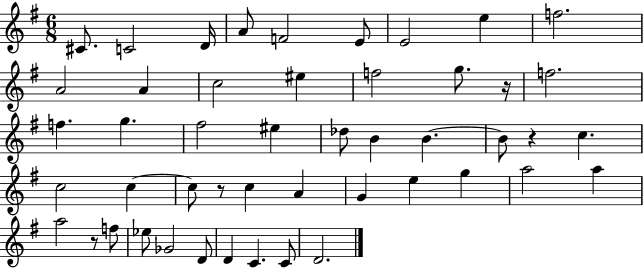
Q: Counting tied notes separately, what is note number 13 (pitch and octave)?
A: E#5